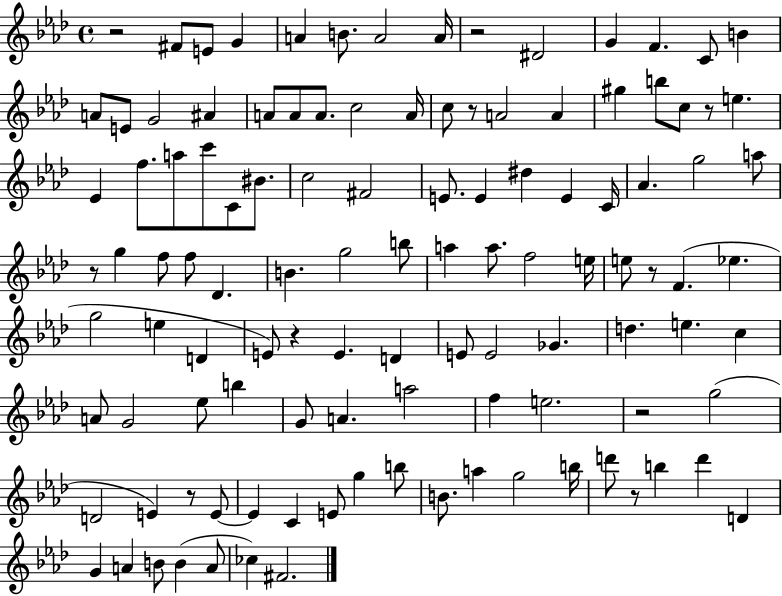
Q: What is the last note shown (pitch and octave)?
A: F#4